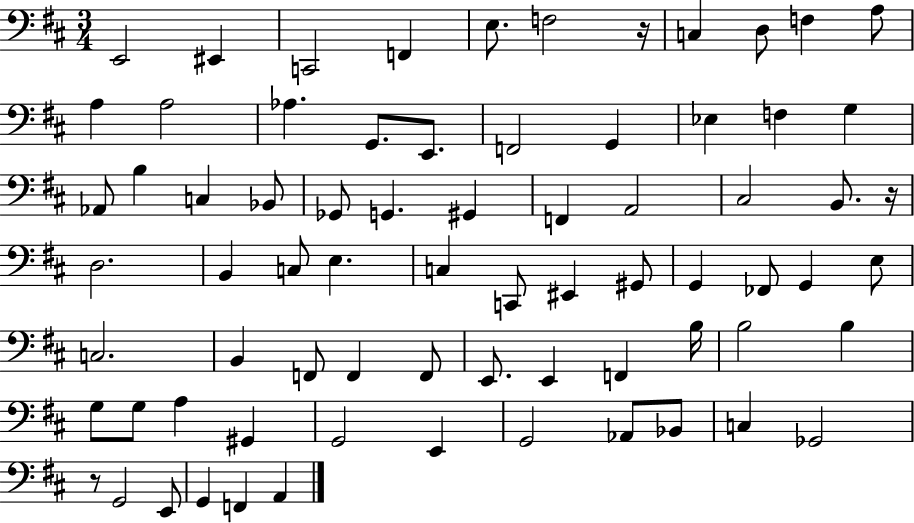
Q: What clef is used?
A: bass